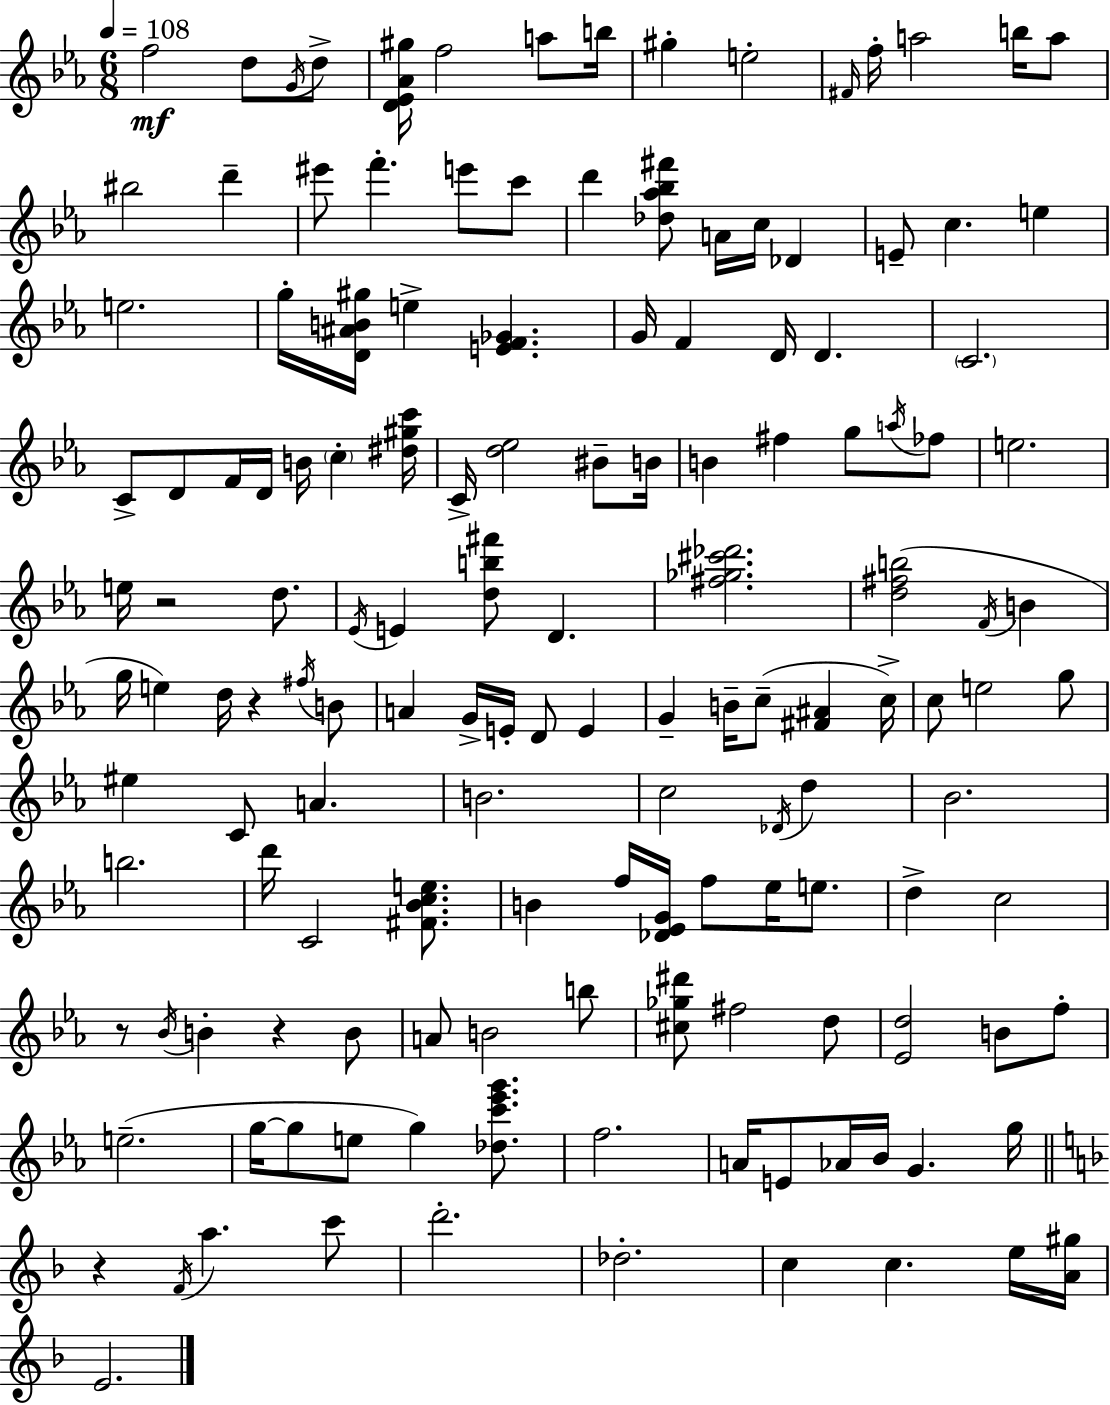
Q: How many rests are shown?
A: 5